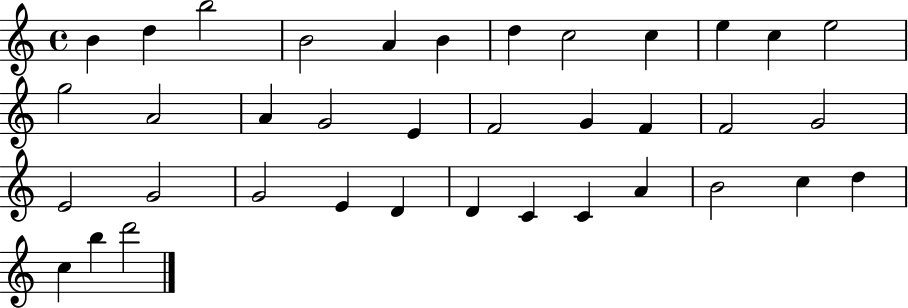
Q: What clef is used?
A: treble